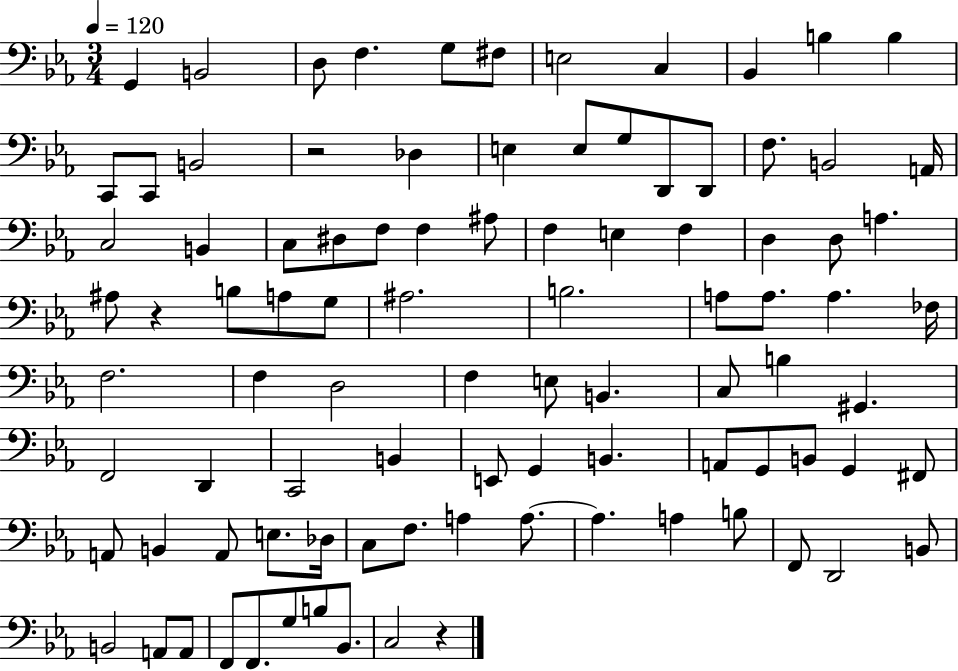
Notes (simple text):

G2/q B2/h D3/e F3/q. G3/e F#3/e E3/h C3/q Bb2/q B3/q B3/q C2/e C2/e B2/h R/h Db3/q E3/q E3/e G3/e D2/e D2/e F3/e. B2/h A2/s C3/h B2/q C3/e D#3/e F3/e F3/q A#3/e F3/q E3/q F3/q D3/q D3/e A3/q. A#3/e R/q B3/e A3/e G3/e A#3/h. B3/h. A3/e A3/e. A3/q. Fb3/s F3/h. F3/q D3/h F3/q E3/e B2/q. C3/e B3/q G#2/q. F2/h D2/q C2/h B2/q E2/e G2/q B2/q. A2/e G2/e B2/e G2/q F#2/e A2/e B2/q A2/e E3/e. Db3/s C3/e F3/e. A3/q A3/e. A3/q. A3/q B3/e F2/e D2/h B2/e B2/h A2/e A2/e F2/e F2/e. G3/e B3/e Bb2/e. C3/h R/q